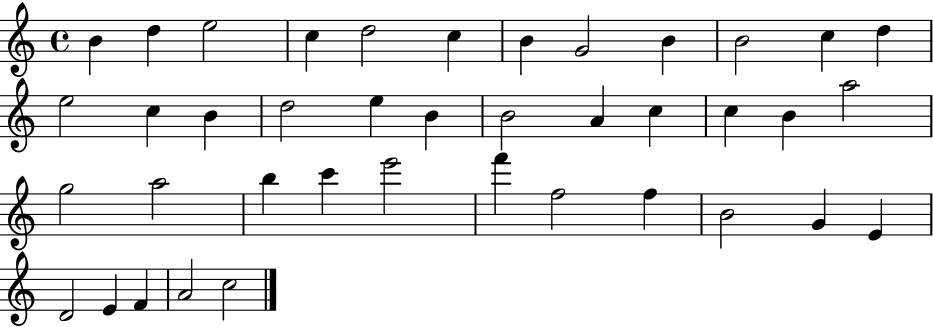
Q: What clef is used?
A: treble